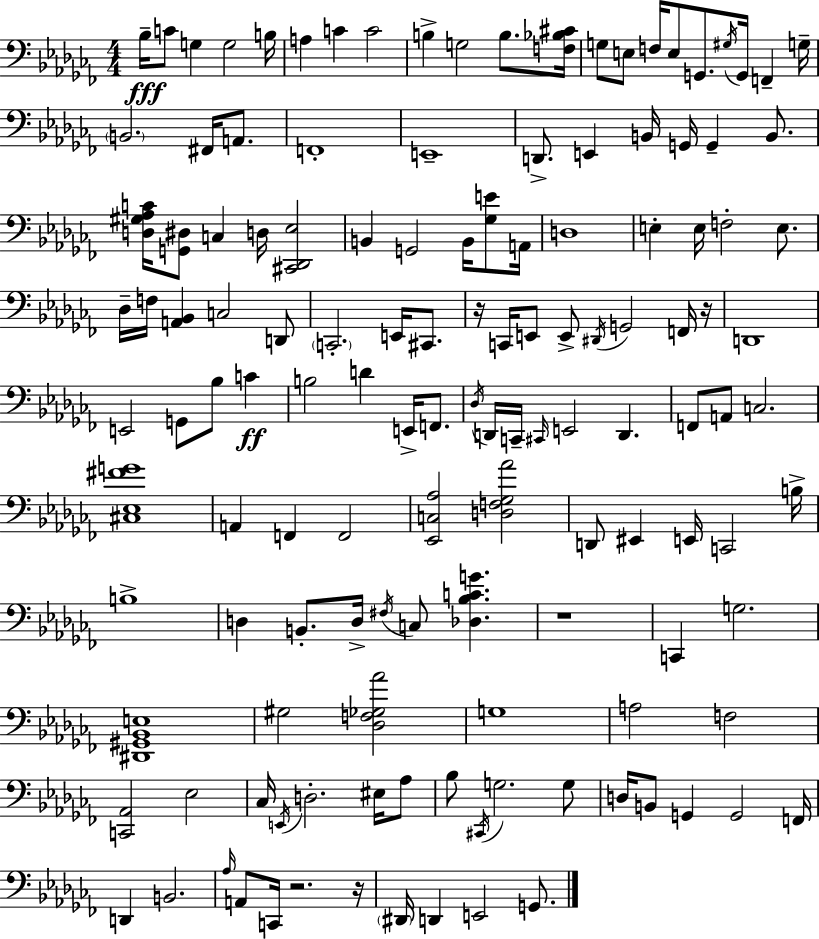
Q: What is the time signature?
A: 4/4